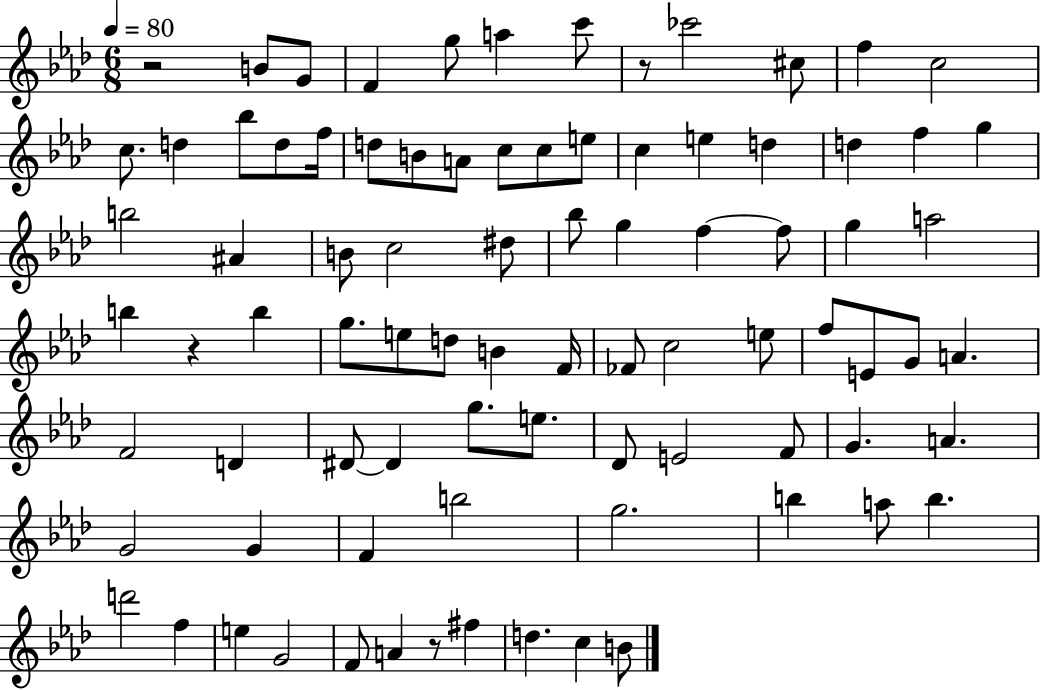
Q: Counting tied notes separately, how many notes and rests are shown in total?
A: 85